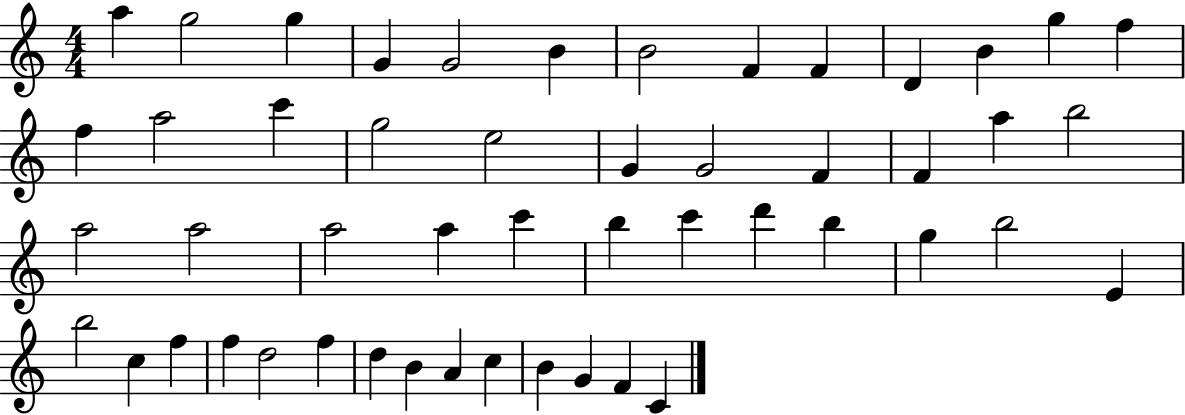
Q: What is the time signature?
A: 4/4